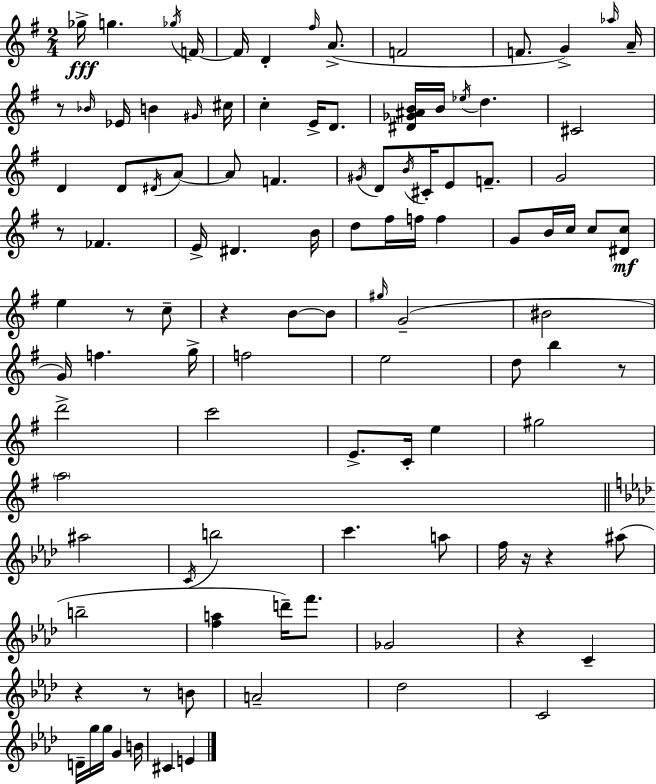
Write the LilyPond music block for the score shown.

{
  \clef treble
  \numericTimeSignature
  \time 2/4
  \key g \major
  ges''16->\fff g''4. \acciaccatura { ges''16 } f'16~ | f'16 d'4-. \grace { fis''16 } a'8.->( | f'2 | f'8. g'4->) \grace { aes''16 } a'16-- | \break r8 \grace { bes'16 } ees'16 b'4 \grace { gis'16 } cis''16 | c''4-. e'16-> d'8. | <dis' ges' ais' b'>16 b'16 \acciaccatura { ees''16 } d''4. | cis'2 | \break d'4 d'8 \acciaccatura { dis'16 } a'8~ | a'8 f'4. | \acciaccatura { gis'16 } d'8 \acciaccatura { b'16 } cis'16-. e'8 f'8.-- | g'2 | \break r8 fes'4. | e'16-> dis'4. b'16 | d''8 fis''16 f''16 f''4 | g'8 b'16 c''16 c''8 <dis' c''>8\mf | \break e''4 r8 c''8-- | r4 b'8~ b'8 | \grace { gis''16 }( g'2-- | bis'2 | \break g'16) f''4. g''16-> | f''2 | e''2 | d''8 b''4 r8 | \break d'''2-> | c'''2 | e'8.-> c'16-. e''4 | gis''2 | \break \parenthesize a''2 | \bar "||" \break \key f \minor ais''2 | \acciaccatura { c'16 } b''2 | c'''4. a''8 | f''16 r16 r4 ais''8( | \break b''2-- | <f'' a''>4 d'''16--) f'''8. | ges'2 | r4 c'4-- | \break r4 r8 b'8 | a'2-- | des''2 | c'2 | \break d'16-- g''16 g''16 g'4 b'16 | cis'4 e'4 | \bar "|."
}